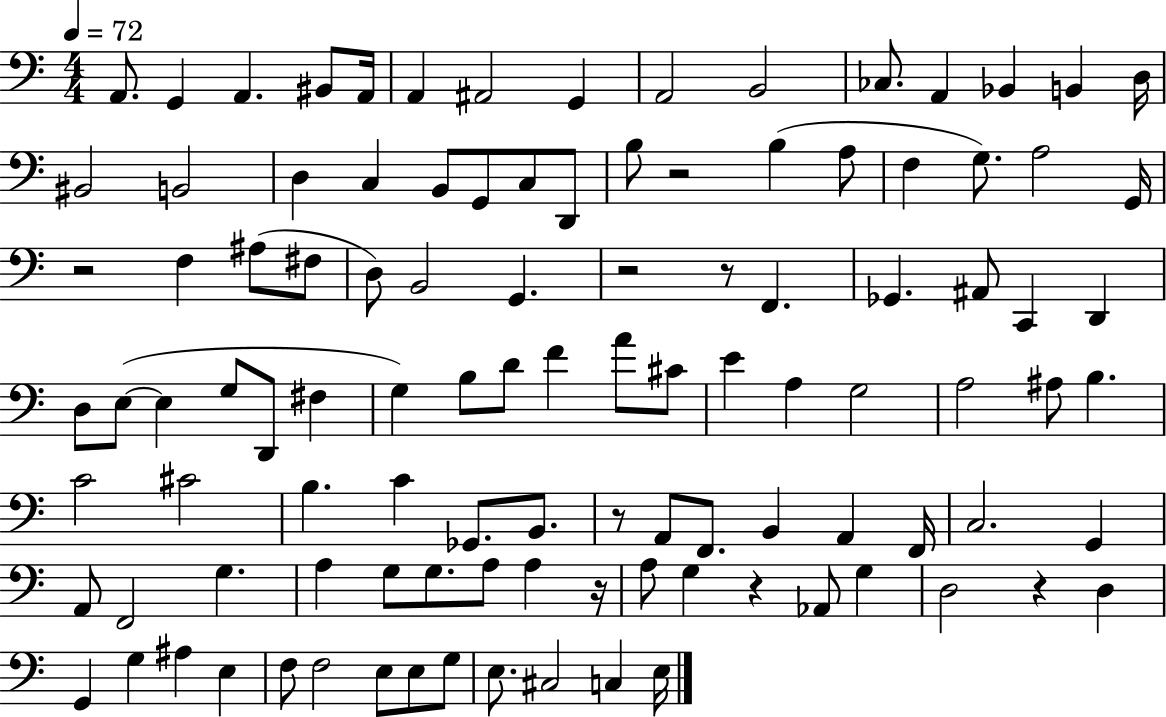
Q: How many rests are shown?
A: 8